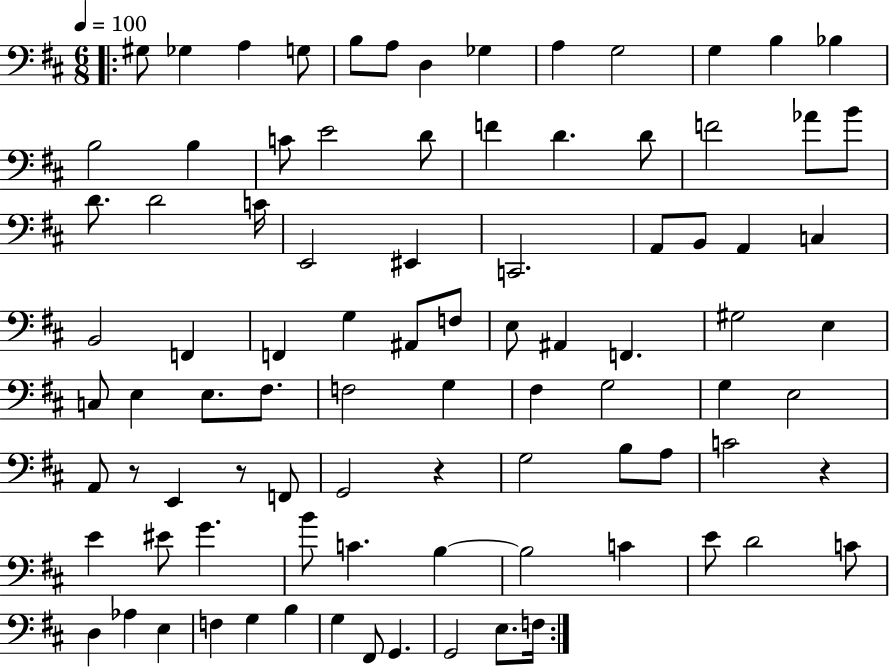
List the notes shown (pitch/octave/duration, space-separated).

G#3/e Gb3/q A3/q G3/e B3/e A3/e D3/q Gb3/q A3/q G3/h G3/q B3/q Bb3/q B3/h B3/q C4/e E4/h D4/e F4/q D4/q. D4/e F4/h Ab4/e B4/e D4/e. D4/h C4/s E2/h E#2/q C2/h. A2/e B2/e A2/q C3/q B2/h F2/q F2/q G3/q A#2/e F3/e E3/e A#2/q F2/q. G#3/h E3/q C3/e E3/q E3/e. F#3/e. F3/h G3/q F#3/q G3/h G3/q E3/h A2/e R/e E2/q R/e F2/e G2/h R/q G3/h B3/e A3/e C4/h R/q E4/q E#4/e G4/q. B4/e C4/q. B3/q B3/h C4/q E4/e D4/h C4/e D3/q Ab3/q E3/q F3/q G3/q B3/q G3/q F#2/e G2/q. G2/h E3/e. F3/s